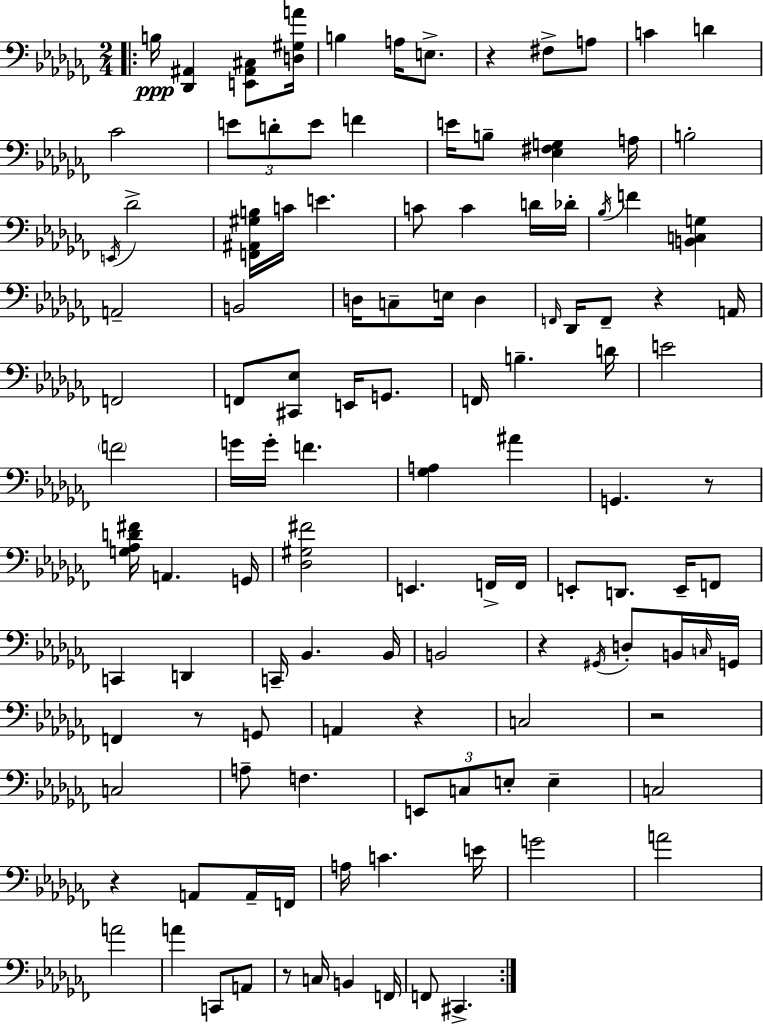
{
  \clef bass
  \numericTimeSignature
  \time 2/4
  \key aes \minor
  \repeat volta 2 { \bar ".|:" b16\ppp <des, ais,>4 <e, ais, cis>8 <d gis a'>16 | b4 a16 e8.-> | r4 fis8-> a8 | c'4 d'4 | \break ces'2 | \tuplet 3/2 { e'8 d'8-. e'8 } f'4 | e'16 b8-- <ees fis g>4 a16 | b2-. | \break \acciaccatura { e,16 } des'2-> | <f, ais, gis b>16 c'16 e'4. | c'8 c'4 d'16 des'16-. | \acciaccatura { bes16 } f'4 <b, c g>4 | \break a,2-- | b,2 | d16 c8-- e16 d4 | \grace { f,16 } des,16 f,8-- r4 a,16 | \break f,2 | f,8 <cis, ees>8 e,16 g,8. | f,16 b4.-- d'16 | e'2 | \break \parenthesize f'2 | g'16 g'16-. f'4. | <ges a>4 ais'4 | g,4. r8 | \break <g aes d' fis'>16 a,4. g,16 | <des gis fis'>2 | e,4. f,16-> f,16 | e,8-. d,8. e,16-- f,8 | \break c,4 d,4 | c,16-- bes,4. bes,16 | b,2 | r4 \acciaccatura { gis,16 } d8-. b,16 \grace { c16 } g,16 | \break f,4 r8 g,8 | a,4 r4 | c2 | r2 | \break c2 | a8-- f4. | \tuplet 3/2 { e,8 c8 e8-. } e4-- | c2 | \break r4 a,8 a,16-- f,16 | a16 c'4. e'16 | g'2 | a'2 | \break a'2 | a'4 c,8 a,8 | r8 c16 b,4 f,16 | f,8 cis,4.-> | \break }
}